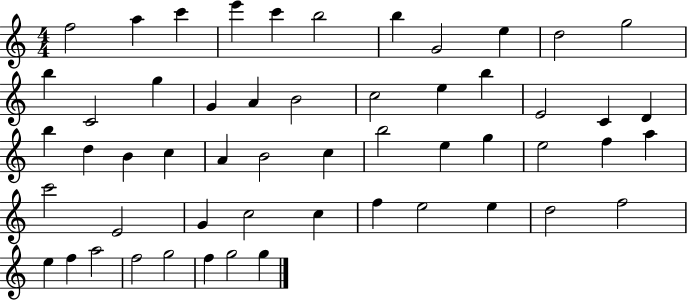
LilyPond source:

{
  \clef treble
  \numericTimeSignature
  \time 4/4
  \key c \major
  f''2 a''4 c'''4 | e'''4 c'''4 b''2 | b''4 g'2 e''4 | d''2 g''2 | \break b''4 c'2 g''4 | g'4 a'4 b'2 | c''2 e''4 b''4 | e'2 c'4 d'4 | \break b''4 d''4 b'4 c''4 | a'4 b'2 c''4 | b''2 e''4 g''4 | e''2 f''4 a''4 | \break c'''2 e'2 | g'4 c''2 c''4 | f''4 e''2 e''4 | d''2 f''2 | \break e''4 f''4 a''2 | f''2 g''2 | f''4 g''2 g''4 | \bar "|."
}